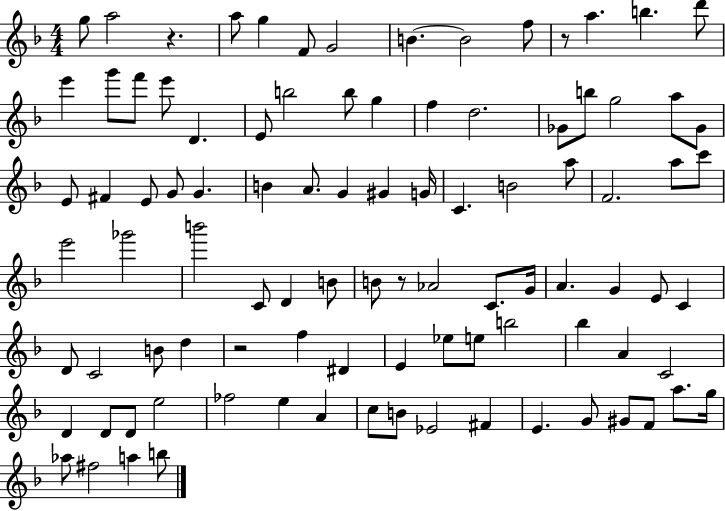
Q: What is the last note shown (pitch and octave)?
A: B5